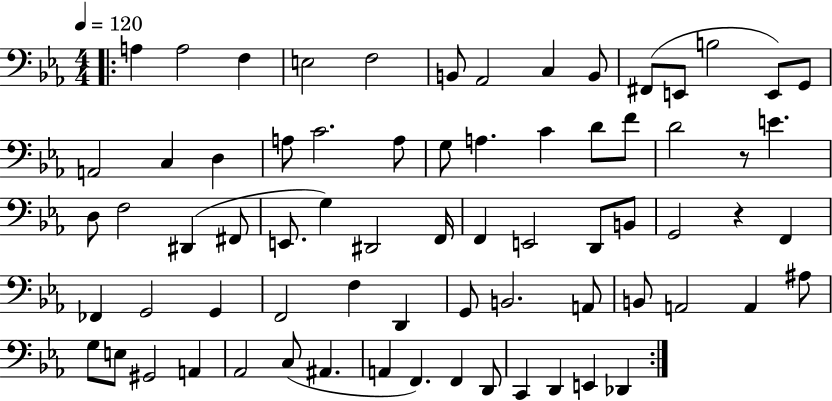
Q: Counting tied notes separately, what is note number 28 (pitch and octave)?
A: D3